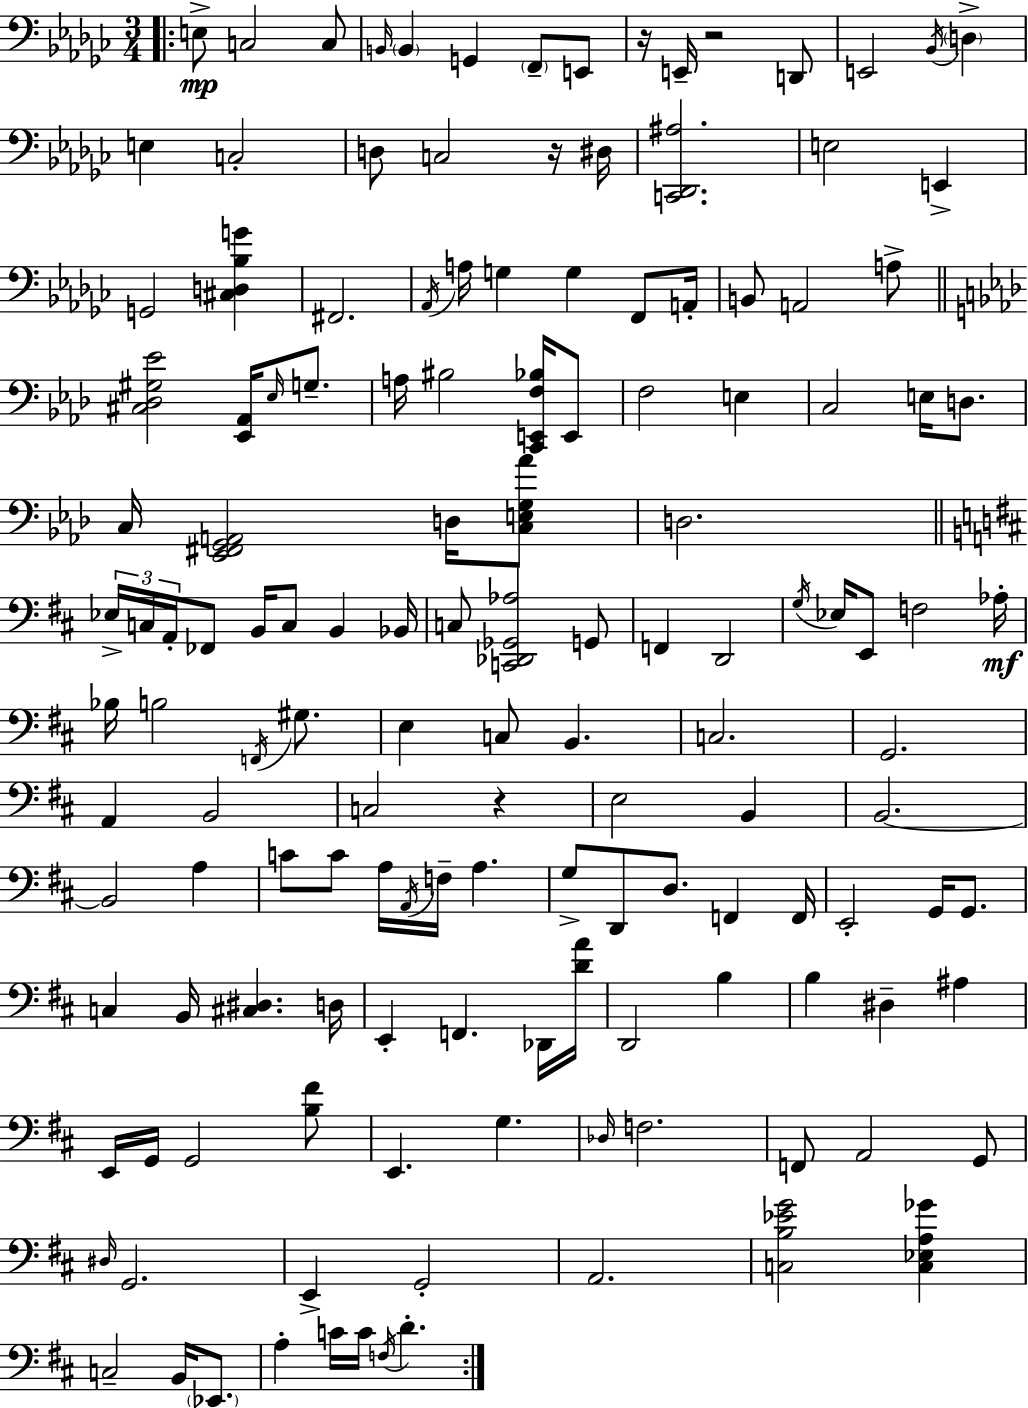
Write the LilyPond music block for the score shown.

{
  \clef bass
  \numericTimeSignature
  \time 3/4
  \key ees \minor
  \repeat volta 2 { \bar ".|:" e8->\mp c2 c8 | \grace { b,16 } \parenthesize b,4 g,4 \parenthesize f,8-- e,8 | r16 e,16-- r2 d,8 | e,2 \acciaccatura { bes,16 } \parenthesize d4-> | \break e4 c2-. | d8 c2 r16 dis16 | <c, des, ais>2. | e2 e,4-> | \break g,2 <cis d bes g'>4 | fis,2. | \acciaccatura { aes,16 } a16 g4 g4 f,8 a,16-. | b,8 a,2 a8-> | \break \bar "||" \break \key aes \major <cis des gis ees'>2 <ees, aes,>16 \grace { ees16 } g8.-- | a16 bis2 <c, e, f bes>16 e,8 | f2 e4 | c2 e16 d8. | \break c16 <ees, fis, g, a,>2 d16 <c e g aes'>8 | d2. | \bar "||" \break \key d \major \tuplet 3/2 { ees16-> c16 a,16-. } fes,8 b,16 c8 b,4 bes,16 | c8 <c, des, ges, aes>2 g,8 | f,4 d,2 | \acciaccatura { g16 } ees16 e,8 f2 aes16-.\mf | \break bes16 b2 \acciaccatura { f,16 } gis8. | e4 c8 b,4. | c2. | g,2. | \break a,4 b,2 | c2 r4 | e2 b,4 | b,2.~ | \break b,2 a4 | c'8 c'8 a16 \acciaccatura { a,16 } f16-- a4. | g8-> d,8 d8. f,4 f,16 | e,2-. g,16 g,8. | \break c4 b,16 <cis dis>4. d16 | e,4-. f,4. des,16 <d' a'>16 | d,2 b4 | b4 dis4-- ais4 | \break e,16 g,16 g,2 <b fis'>8 | e,4. g4. | \grace { des16 } f2. | f,8 a,2 g,8 | \break \grace { dis16 } g,2. | e,4-> g,2-. | a,2. | <c b ees' g'>2 <c ees a ges'>4 | \break c2-- b,16 \parenthesize ees,8. | a4-. c'16 c'16 \acciaccatura { f16 } d'4.-. | }
}